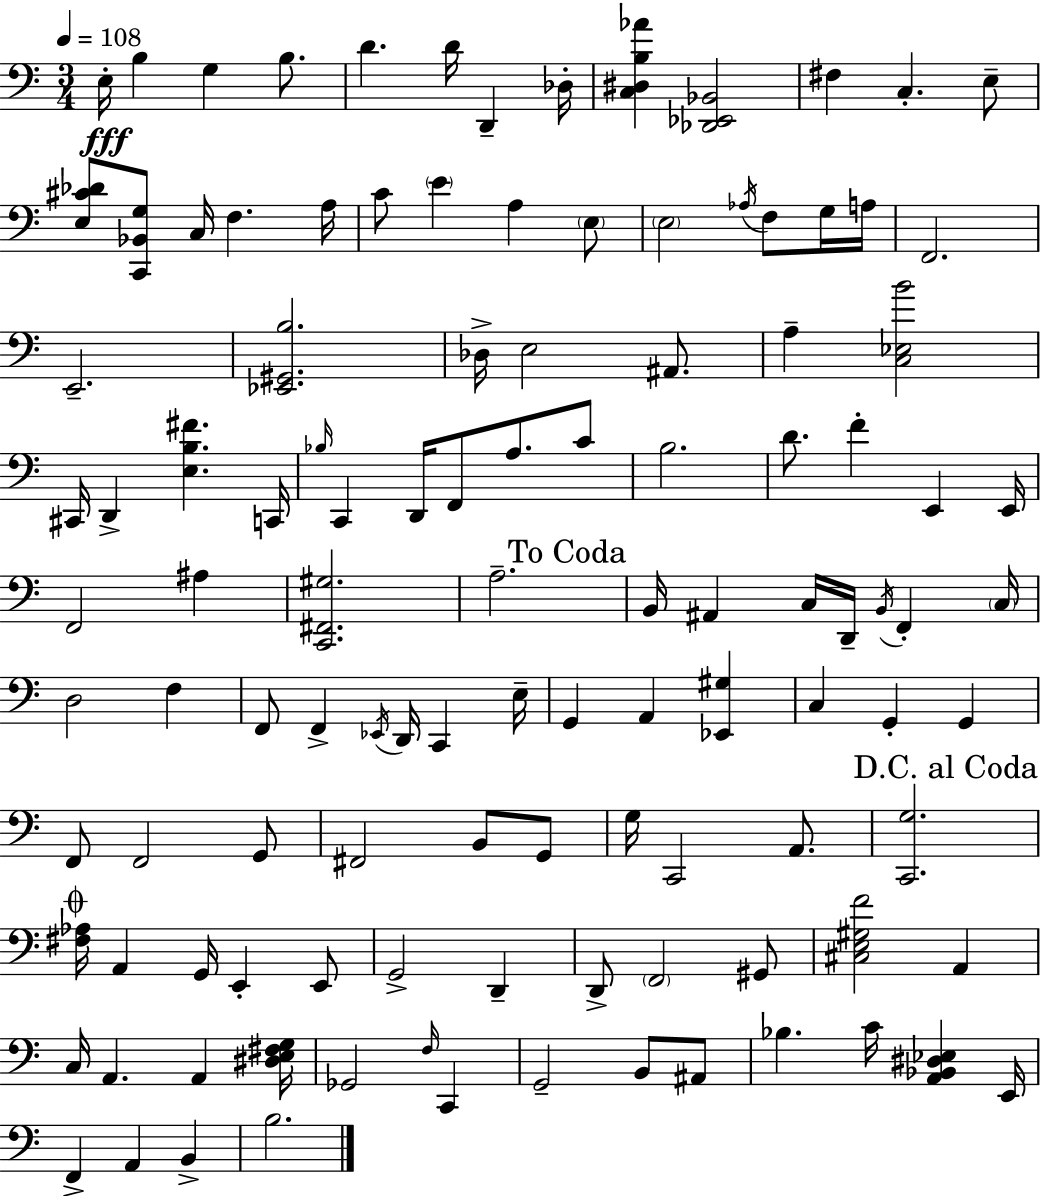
{
  \clef bass
  \numericTimeSignature
  \time 3/4
  \key c \major
  \tempo 4 = 108
  e16-.\fff b4 g4 b8. | d'4. d'16 d,4-- des16-. | <c dis b aes'>4 <des, ees, bes,>2 | fis4 c4.-. e8-- | \break <e cis' des'>8 <c, bes, g>8 c16 f4. a16 | c'8 \parenthesize e'4 a4 \parenthesize e8 | \parenthesize e2 \acciaccatura { aes16 } f8 g16 a16 | f,2. | \break e,2.-- | <ees, gis, b>2. | des16-> e2 ais,8. | a4-- <c ees b'>2 | \break cis,16 d,4-> <e b fis'>4. c,16 | \grace { bes16 } c,4 d,16 f,8 a8. c'8 | b2. | d'8. f'4-. e,4 e,16 | \break f,2 ais4 | <c, fis, gis>2. | a2.-- | \once \override Score.RehearsalMark.break-visibility = #begin-of-line-invisible \once \override Score.RehearsalMark.self-alignment-X = #RIGHT \mark "To Coda" b,16 ais,4 c16 d,16-- \acciaccatura { b,16 } f,4-. \parenthesize c16 | \break d2 f4 | f,8 f,4-> \acciaccatura { ees,16 } d,16 c,4 e16-- | g,4 a,4 <ees, gis>4 | c4 g,4-. g,4 | \break f,8 f,2 g,8 | fis,2 b,8 g,8 | g16 c,2 a,8. | <c, g>2. | \break \once \override Score.RehearsalMark.break-visibility = #begin-of-line-invisible \once \override Score.RehearsalMark.self-alignment-X = #RIGHT \mark "D.C. al Coda" <>^\markup { \musicglyph "scripts.coda" } <fis aes>16 a,4 g,16 e,4-. e,8 | g,2-> d,4-- | d,8-> \parenthesize f,2 gis,8 | <cis e gis f'>2 a,4 | \break c16 a,4. a,4 <dis e fis g>16 | ges,2 \grace { f16 } c,4 | g,2-- b,8 ais,8 | bes4. c'16 <a, bes, dis ees>4 e,16 | \break f,4-> a,4 b,4-> | b2. | \bar "|."
}